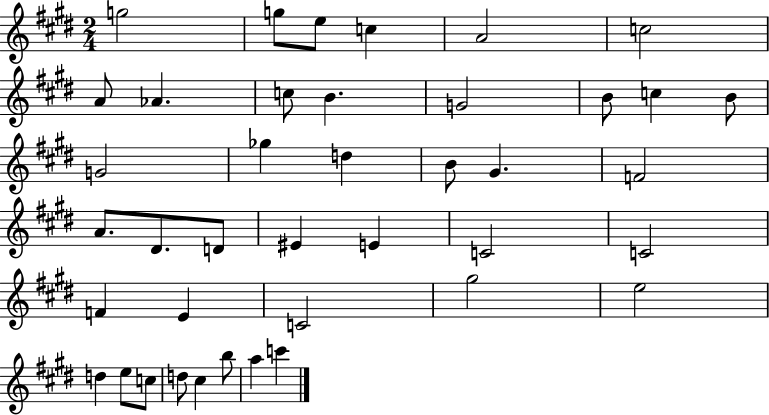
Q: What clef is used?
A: treble